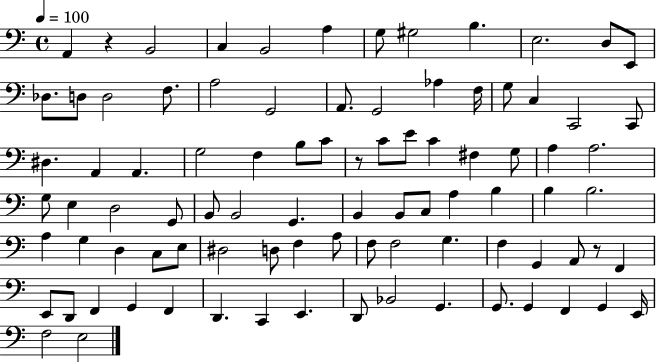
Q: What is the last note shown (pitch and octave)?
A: E3